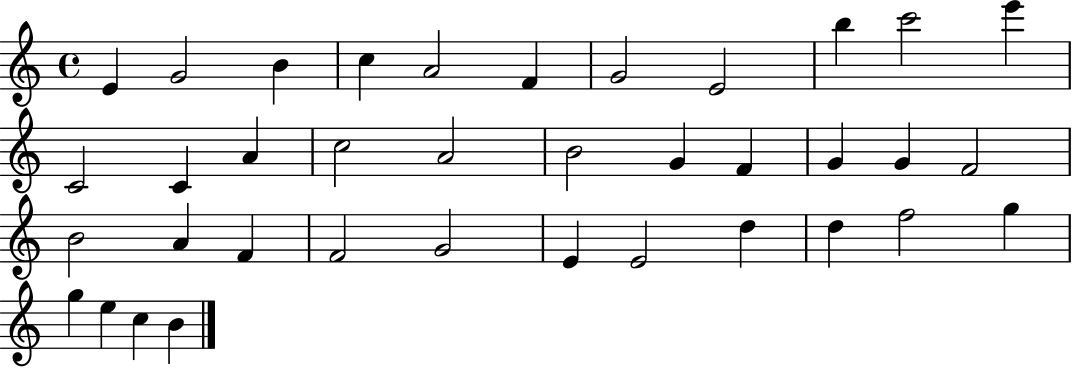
{
  \clef treble
  \time 4/4
  \defaultTimeSignature
  \key c \major
  e'4 g'2 b'4 | c''4 a'2 f'4 | g'2 e'2 | b''4 c'''2 e'''4 | \break c'2 c'4 a'4 | c''2 a'2 | b'2 g'4 f'4 | g'4 g'4 f'2 | \break b'2 a'4 f'4 | f'2 g'2 | e'4 e'2 d''4 | d''4 f''2 g''4 | \break g''4 e''4 c''4 b'4 | \bar "|."
}